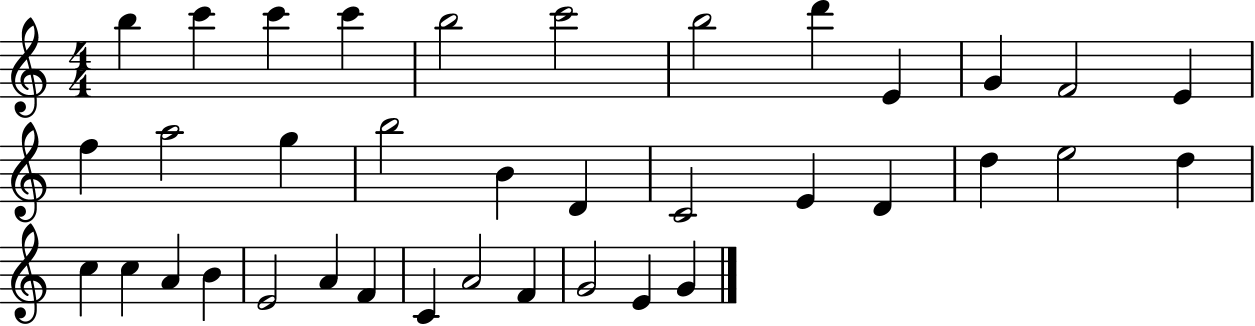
{
  \clef treble
  \numericTimeSignature
  \time 4/4
  \key c \major
  b''4 c'''4 c'''4 c'''4 | b''2 c'''2 | b''2 d'''4 e'4 | g'4 f'2 e'4 | \break f''4 a''2 g''4 | b''2 b'4 d'4 | c'2 e'4 d'4 | d''4 e''2 d''4 | \break c''4 c''4 a'4 b'4 | e'2 a'4 f'4 | c'4 a'2 f'4 | g'2 e'4 g'4 | \break \bar "|."
}